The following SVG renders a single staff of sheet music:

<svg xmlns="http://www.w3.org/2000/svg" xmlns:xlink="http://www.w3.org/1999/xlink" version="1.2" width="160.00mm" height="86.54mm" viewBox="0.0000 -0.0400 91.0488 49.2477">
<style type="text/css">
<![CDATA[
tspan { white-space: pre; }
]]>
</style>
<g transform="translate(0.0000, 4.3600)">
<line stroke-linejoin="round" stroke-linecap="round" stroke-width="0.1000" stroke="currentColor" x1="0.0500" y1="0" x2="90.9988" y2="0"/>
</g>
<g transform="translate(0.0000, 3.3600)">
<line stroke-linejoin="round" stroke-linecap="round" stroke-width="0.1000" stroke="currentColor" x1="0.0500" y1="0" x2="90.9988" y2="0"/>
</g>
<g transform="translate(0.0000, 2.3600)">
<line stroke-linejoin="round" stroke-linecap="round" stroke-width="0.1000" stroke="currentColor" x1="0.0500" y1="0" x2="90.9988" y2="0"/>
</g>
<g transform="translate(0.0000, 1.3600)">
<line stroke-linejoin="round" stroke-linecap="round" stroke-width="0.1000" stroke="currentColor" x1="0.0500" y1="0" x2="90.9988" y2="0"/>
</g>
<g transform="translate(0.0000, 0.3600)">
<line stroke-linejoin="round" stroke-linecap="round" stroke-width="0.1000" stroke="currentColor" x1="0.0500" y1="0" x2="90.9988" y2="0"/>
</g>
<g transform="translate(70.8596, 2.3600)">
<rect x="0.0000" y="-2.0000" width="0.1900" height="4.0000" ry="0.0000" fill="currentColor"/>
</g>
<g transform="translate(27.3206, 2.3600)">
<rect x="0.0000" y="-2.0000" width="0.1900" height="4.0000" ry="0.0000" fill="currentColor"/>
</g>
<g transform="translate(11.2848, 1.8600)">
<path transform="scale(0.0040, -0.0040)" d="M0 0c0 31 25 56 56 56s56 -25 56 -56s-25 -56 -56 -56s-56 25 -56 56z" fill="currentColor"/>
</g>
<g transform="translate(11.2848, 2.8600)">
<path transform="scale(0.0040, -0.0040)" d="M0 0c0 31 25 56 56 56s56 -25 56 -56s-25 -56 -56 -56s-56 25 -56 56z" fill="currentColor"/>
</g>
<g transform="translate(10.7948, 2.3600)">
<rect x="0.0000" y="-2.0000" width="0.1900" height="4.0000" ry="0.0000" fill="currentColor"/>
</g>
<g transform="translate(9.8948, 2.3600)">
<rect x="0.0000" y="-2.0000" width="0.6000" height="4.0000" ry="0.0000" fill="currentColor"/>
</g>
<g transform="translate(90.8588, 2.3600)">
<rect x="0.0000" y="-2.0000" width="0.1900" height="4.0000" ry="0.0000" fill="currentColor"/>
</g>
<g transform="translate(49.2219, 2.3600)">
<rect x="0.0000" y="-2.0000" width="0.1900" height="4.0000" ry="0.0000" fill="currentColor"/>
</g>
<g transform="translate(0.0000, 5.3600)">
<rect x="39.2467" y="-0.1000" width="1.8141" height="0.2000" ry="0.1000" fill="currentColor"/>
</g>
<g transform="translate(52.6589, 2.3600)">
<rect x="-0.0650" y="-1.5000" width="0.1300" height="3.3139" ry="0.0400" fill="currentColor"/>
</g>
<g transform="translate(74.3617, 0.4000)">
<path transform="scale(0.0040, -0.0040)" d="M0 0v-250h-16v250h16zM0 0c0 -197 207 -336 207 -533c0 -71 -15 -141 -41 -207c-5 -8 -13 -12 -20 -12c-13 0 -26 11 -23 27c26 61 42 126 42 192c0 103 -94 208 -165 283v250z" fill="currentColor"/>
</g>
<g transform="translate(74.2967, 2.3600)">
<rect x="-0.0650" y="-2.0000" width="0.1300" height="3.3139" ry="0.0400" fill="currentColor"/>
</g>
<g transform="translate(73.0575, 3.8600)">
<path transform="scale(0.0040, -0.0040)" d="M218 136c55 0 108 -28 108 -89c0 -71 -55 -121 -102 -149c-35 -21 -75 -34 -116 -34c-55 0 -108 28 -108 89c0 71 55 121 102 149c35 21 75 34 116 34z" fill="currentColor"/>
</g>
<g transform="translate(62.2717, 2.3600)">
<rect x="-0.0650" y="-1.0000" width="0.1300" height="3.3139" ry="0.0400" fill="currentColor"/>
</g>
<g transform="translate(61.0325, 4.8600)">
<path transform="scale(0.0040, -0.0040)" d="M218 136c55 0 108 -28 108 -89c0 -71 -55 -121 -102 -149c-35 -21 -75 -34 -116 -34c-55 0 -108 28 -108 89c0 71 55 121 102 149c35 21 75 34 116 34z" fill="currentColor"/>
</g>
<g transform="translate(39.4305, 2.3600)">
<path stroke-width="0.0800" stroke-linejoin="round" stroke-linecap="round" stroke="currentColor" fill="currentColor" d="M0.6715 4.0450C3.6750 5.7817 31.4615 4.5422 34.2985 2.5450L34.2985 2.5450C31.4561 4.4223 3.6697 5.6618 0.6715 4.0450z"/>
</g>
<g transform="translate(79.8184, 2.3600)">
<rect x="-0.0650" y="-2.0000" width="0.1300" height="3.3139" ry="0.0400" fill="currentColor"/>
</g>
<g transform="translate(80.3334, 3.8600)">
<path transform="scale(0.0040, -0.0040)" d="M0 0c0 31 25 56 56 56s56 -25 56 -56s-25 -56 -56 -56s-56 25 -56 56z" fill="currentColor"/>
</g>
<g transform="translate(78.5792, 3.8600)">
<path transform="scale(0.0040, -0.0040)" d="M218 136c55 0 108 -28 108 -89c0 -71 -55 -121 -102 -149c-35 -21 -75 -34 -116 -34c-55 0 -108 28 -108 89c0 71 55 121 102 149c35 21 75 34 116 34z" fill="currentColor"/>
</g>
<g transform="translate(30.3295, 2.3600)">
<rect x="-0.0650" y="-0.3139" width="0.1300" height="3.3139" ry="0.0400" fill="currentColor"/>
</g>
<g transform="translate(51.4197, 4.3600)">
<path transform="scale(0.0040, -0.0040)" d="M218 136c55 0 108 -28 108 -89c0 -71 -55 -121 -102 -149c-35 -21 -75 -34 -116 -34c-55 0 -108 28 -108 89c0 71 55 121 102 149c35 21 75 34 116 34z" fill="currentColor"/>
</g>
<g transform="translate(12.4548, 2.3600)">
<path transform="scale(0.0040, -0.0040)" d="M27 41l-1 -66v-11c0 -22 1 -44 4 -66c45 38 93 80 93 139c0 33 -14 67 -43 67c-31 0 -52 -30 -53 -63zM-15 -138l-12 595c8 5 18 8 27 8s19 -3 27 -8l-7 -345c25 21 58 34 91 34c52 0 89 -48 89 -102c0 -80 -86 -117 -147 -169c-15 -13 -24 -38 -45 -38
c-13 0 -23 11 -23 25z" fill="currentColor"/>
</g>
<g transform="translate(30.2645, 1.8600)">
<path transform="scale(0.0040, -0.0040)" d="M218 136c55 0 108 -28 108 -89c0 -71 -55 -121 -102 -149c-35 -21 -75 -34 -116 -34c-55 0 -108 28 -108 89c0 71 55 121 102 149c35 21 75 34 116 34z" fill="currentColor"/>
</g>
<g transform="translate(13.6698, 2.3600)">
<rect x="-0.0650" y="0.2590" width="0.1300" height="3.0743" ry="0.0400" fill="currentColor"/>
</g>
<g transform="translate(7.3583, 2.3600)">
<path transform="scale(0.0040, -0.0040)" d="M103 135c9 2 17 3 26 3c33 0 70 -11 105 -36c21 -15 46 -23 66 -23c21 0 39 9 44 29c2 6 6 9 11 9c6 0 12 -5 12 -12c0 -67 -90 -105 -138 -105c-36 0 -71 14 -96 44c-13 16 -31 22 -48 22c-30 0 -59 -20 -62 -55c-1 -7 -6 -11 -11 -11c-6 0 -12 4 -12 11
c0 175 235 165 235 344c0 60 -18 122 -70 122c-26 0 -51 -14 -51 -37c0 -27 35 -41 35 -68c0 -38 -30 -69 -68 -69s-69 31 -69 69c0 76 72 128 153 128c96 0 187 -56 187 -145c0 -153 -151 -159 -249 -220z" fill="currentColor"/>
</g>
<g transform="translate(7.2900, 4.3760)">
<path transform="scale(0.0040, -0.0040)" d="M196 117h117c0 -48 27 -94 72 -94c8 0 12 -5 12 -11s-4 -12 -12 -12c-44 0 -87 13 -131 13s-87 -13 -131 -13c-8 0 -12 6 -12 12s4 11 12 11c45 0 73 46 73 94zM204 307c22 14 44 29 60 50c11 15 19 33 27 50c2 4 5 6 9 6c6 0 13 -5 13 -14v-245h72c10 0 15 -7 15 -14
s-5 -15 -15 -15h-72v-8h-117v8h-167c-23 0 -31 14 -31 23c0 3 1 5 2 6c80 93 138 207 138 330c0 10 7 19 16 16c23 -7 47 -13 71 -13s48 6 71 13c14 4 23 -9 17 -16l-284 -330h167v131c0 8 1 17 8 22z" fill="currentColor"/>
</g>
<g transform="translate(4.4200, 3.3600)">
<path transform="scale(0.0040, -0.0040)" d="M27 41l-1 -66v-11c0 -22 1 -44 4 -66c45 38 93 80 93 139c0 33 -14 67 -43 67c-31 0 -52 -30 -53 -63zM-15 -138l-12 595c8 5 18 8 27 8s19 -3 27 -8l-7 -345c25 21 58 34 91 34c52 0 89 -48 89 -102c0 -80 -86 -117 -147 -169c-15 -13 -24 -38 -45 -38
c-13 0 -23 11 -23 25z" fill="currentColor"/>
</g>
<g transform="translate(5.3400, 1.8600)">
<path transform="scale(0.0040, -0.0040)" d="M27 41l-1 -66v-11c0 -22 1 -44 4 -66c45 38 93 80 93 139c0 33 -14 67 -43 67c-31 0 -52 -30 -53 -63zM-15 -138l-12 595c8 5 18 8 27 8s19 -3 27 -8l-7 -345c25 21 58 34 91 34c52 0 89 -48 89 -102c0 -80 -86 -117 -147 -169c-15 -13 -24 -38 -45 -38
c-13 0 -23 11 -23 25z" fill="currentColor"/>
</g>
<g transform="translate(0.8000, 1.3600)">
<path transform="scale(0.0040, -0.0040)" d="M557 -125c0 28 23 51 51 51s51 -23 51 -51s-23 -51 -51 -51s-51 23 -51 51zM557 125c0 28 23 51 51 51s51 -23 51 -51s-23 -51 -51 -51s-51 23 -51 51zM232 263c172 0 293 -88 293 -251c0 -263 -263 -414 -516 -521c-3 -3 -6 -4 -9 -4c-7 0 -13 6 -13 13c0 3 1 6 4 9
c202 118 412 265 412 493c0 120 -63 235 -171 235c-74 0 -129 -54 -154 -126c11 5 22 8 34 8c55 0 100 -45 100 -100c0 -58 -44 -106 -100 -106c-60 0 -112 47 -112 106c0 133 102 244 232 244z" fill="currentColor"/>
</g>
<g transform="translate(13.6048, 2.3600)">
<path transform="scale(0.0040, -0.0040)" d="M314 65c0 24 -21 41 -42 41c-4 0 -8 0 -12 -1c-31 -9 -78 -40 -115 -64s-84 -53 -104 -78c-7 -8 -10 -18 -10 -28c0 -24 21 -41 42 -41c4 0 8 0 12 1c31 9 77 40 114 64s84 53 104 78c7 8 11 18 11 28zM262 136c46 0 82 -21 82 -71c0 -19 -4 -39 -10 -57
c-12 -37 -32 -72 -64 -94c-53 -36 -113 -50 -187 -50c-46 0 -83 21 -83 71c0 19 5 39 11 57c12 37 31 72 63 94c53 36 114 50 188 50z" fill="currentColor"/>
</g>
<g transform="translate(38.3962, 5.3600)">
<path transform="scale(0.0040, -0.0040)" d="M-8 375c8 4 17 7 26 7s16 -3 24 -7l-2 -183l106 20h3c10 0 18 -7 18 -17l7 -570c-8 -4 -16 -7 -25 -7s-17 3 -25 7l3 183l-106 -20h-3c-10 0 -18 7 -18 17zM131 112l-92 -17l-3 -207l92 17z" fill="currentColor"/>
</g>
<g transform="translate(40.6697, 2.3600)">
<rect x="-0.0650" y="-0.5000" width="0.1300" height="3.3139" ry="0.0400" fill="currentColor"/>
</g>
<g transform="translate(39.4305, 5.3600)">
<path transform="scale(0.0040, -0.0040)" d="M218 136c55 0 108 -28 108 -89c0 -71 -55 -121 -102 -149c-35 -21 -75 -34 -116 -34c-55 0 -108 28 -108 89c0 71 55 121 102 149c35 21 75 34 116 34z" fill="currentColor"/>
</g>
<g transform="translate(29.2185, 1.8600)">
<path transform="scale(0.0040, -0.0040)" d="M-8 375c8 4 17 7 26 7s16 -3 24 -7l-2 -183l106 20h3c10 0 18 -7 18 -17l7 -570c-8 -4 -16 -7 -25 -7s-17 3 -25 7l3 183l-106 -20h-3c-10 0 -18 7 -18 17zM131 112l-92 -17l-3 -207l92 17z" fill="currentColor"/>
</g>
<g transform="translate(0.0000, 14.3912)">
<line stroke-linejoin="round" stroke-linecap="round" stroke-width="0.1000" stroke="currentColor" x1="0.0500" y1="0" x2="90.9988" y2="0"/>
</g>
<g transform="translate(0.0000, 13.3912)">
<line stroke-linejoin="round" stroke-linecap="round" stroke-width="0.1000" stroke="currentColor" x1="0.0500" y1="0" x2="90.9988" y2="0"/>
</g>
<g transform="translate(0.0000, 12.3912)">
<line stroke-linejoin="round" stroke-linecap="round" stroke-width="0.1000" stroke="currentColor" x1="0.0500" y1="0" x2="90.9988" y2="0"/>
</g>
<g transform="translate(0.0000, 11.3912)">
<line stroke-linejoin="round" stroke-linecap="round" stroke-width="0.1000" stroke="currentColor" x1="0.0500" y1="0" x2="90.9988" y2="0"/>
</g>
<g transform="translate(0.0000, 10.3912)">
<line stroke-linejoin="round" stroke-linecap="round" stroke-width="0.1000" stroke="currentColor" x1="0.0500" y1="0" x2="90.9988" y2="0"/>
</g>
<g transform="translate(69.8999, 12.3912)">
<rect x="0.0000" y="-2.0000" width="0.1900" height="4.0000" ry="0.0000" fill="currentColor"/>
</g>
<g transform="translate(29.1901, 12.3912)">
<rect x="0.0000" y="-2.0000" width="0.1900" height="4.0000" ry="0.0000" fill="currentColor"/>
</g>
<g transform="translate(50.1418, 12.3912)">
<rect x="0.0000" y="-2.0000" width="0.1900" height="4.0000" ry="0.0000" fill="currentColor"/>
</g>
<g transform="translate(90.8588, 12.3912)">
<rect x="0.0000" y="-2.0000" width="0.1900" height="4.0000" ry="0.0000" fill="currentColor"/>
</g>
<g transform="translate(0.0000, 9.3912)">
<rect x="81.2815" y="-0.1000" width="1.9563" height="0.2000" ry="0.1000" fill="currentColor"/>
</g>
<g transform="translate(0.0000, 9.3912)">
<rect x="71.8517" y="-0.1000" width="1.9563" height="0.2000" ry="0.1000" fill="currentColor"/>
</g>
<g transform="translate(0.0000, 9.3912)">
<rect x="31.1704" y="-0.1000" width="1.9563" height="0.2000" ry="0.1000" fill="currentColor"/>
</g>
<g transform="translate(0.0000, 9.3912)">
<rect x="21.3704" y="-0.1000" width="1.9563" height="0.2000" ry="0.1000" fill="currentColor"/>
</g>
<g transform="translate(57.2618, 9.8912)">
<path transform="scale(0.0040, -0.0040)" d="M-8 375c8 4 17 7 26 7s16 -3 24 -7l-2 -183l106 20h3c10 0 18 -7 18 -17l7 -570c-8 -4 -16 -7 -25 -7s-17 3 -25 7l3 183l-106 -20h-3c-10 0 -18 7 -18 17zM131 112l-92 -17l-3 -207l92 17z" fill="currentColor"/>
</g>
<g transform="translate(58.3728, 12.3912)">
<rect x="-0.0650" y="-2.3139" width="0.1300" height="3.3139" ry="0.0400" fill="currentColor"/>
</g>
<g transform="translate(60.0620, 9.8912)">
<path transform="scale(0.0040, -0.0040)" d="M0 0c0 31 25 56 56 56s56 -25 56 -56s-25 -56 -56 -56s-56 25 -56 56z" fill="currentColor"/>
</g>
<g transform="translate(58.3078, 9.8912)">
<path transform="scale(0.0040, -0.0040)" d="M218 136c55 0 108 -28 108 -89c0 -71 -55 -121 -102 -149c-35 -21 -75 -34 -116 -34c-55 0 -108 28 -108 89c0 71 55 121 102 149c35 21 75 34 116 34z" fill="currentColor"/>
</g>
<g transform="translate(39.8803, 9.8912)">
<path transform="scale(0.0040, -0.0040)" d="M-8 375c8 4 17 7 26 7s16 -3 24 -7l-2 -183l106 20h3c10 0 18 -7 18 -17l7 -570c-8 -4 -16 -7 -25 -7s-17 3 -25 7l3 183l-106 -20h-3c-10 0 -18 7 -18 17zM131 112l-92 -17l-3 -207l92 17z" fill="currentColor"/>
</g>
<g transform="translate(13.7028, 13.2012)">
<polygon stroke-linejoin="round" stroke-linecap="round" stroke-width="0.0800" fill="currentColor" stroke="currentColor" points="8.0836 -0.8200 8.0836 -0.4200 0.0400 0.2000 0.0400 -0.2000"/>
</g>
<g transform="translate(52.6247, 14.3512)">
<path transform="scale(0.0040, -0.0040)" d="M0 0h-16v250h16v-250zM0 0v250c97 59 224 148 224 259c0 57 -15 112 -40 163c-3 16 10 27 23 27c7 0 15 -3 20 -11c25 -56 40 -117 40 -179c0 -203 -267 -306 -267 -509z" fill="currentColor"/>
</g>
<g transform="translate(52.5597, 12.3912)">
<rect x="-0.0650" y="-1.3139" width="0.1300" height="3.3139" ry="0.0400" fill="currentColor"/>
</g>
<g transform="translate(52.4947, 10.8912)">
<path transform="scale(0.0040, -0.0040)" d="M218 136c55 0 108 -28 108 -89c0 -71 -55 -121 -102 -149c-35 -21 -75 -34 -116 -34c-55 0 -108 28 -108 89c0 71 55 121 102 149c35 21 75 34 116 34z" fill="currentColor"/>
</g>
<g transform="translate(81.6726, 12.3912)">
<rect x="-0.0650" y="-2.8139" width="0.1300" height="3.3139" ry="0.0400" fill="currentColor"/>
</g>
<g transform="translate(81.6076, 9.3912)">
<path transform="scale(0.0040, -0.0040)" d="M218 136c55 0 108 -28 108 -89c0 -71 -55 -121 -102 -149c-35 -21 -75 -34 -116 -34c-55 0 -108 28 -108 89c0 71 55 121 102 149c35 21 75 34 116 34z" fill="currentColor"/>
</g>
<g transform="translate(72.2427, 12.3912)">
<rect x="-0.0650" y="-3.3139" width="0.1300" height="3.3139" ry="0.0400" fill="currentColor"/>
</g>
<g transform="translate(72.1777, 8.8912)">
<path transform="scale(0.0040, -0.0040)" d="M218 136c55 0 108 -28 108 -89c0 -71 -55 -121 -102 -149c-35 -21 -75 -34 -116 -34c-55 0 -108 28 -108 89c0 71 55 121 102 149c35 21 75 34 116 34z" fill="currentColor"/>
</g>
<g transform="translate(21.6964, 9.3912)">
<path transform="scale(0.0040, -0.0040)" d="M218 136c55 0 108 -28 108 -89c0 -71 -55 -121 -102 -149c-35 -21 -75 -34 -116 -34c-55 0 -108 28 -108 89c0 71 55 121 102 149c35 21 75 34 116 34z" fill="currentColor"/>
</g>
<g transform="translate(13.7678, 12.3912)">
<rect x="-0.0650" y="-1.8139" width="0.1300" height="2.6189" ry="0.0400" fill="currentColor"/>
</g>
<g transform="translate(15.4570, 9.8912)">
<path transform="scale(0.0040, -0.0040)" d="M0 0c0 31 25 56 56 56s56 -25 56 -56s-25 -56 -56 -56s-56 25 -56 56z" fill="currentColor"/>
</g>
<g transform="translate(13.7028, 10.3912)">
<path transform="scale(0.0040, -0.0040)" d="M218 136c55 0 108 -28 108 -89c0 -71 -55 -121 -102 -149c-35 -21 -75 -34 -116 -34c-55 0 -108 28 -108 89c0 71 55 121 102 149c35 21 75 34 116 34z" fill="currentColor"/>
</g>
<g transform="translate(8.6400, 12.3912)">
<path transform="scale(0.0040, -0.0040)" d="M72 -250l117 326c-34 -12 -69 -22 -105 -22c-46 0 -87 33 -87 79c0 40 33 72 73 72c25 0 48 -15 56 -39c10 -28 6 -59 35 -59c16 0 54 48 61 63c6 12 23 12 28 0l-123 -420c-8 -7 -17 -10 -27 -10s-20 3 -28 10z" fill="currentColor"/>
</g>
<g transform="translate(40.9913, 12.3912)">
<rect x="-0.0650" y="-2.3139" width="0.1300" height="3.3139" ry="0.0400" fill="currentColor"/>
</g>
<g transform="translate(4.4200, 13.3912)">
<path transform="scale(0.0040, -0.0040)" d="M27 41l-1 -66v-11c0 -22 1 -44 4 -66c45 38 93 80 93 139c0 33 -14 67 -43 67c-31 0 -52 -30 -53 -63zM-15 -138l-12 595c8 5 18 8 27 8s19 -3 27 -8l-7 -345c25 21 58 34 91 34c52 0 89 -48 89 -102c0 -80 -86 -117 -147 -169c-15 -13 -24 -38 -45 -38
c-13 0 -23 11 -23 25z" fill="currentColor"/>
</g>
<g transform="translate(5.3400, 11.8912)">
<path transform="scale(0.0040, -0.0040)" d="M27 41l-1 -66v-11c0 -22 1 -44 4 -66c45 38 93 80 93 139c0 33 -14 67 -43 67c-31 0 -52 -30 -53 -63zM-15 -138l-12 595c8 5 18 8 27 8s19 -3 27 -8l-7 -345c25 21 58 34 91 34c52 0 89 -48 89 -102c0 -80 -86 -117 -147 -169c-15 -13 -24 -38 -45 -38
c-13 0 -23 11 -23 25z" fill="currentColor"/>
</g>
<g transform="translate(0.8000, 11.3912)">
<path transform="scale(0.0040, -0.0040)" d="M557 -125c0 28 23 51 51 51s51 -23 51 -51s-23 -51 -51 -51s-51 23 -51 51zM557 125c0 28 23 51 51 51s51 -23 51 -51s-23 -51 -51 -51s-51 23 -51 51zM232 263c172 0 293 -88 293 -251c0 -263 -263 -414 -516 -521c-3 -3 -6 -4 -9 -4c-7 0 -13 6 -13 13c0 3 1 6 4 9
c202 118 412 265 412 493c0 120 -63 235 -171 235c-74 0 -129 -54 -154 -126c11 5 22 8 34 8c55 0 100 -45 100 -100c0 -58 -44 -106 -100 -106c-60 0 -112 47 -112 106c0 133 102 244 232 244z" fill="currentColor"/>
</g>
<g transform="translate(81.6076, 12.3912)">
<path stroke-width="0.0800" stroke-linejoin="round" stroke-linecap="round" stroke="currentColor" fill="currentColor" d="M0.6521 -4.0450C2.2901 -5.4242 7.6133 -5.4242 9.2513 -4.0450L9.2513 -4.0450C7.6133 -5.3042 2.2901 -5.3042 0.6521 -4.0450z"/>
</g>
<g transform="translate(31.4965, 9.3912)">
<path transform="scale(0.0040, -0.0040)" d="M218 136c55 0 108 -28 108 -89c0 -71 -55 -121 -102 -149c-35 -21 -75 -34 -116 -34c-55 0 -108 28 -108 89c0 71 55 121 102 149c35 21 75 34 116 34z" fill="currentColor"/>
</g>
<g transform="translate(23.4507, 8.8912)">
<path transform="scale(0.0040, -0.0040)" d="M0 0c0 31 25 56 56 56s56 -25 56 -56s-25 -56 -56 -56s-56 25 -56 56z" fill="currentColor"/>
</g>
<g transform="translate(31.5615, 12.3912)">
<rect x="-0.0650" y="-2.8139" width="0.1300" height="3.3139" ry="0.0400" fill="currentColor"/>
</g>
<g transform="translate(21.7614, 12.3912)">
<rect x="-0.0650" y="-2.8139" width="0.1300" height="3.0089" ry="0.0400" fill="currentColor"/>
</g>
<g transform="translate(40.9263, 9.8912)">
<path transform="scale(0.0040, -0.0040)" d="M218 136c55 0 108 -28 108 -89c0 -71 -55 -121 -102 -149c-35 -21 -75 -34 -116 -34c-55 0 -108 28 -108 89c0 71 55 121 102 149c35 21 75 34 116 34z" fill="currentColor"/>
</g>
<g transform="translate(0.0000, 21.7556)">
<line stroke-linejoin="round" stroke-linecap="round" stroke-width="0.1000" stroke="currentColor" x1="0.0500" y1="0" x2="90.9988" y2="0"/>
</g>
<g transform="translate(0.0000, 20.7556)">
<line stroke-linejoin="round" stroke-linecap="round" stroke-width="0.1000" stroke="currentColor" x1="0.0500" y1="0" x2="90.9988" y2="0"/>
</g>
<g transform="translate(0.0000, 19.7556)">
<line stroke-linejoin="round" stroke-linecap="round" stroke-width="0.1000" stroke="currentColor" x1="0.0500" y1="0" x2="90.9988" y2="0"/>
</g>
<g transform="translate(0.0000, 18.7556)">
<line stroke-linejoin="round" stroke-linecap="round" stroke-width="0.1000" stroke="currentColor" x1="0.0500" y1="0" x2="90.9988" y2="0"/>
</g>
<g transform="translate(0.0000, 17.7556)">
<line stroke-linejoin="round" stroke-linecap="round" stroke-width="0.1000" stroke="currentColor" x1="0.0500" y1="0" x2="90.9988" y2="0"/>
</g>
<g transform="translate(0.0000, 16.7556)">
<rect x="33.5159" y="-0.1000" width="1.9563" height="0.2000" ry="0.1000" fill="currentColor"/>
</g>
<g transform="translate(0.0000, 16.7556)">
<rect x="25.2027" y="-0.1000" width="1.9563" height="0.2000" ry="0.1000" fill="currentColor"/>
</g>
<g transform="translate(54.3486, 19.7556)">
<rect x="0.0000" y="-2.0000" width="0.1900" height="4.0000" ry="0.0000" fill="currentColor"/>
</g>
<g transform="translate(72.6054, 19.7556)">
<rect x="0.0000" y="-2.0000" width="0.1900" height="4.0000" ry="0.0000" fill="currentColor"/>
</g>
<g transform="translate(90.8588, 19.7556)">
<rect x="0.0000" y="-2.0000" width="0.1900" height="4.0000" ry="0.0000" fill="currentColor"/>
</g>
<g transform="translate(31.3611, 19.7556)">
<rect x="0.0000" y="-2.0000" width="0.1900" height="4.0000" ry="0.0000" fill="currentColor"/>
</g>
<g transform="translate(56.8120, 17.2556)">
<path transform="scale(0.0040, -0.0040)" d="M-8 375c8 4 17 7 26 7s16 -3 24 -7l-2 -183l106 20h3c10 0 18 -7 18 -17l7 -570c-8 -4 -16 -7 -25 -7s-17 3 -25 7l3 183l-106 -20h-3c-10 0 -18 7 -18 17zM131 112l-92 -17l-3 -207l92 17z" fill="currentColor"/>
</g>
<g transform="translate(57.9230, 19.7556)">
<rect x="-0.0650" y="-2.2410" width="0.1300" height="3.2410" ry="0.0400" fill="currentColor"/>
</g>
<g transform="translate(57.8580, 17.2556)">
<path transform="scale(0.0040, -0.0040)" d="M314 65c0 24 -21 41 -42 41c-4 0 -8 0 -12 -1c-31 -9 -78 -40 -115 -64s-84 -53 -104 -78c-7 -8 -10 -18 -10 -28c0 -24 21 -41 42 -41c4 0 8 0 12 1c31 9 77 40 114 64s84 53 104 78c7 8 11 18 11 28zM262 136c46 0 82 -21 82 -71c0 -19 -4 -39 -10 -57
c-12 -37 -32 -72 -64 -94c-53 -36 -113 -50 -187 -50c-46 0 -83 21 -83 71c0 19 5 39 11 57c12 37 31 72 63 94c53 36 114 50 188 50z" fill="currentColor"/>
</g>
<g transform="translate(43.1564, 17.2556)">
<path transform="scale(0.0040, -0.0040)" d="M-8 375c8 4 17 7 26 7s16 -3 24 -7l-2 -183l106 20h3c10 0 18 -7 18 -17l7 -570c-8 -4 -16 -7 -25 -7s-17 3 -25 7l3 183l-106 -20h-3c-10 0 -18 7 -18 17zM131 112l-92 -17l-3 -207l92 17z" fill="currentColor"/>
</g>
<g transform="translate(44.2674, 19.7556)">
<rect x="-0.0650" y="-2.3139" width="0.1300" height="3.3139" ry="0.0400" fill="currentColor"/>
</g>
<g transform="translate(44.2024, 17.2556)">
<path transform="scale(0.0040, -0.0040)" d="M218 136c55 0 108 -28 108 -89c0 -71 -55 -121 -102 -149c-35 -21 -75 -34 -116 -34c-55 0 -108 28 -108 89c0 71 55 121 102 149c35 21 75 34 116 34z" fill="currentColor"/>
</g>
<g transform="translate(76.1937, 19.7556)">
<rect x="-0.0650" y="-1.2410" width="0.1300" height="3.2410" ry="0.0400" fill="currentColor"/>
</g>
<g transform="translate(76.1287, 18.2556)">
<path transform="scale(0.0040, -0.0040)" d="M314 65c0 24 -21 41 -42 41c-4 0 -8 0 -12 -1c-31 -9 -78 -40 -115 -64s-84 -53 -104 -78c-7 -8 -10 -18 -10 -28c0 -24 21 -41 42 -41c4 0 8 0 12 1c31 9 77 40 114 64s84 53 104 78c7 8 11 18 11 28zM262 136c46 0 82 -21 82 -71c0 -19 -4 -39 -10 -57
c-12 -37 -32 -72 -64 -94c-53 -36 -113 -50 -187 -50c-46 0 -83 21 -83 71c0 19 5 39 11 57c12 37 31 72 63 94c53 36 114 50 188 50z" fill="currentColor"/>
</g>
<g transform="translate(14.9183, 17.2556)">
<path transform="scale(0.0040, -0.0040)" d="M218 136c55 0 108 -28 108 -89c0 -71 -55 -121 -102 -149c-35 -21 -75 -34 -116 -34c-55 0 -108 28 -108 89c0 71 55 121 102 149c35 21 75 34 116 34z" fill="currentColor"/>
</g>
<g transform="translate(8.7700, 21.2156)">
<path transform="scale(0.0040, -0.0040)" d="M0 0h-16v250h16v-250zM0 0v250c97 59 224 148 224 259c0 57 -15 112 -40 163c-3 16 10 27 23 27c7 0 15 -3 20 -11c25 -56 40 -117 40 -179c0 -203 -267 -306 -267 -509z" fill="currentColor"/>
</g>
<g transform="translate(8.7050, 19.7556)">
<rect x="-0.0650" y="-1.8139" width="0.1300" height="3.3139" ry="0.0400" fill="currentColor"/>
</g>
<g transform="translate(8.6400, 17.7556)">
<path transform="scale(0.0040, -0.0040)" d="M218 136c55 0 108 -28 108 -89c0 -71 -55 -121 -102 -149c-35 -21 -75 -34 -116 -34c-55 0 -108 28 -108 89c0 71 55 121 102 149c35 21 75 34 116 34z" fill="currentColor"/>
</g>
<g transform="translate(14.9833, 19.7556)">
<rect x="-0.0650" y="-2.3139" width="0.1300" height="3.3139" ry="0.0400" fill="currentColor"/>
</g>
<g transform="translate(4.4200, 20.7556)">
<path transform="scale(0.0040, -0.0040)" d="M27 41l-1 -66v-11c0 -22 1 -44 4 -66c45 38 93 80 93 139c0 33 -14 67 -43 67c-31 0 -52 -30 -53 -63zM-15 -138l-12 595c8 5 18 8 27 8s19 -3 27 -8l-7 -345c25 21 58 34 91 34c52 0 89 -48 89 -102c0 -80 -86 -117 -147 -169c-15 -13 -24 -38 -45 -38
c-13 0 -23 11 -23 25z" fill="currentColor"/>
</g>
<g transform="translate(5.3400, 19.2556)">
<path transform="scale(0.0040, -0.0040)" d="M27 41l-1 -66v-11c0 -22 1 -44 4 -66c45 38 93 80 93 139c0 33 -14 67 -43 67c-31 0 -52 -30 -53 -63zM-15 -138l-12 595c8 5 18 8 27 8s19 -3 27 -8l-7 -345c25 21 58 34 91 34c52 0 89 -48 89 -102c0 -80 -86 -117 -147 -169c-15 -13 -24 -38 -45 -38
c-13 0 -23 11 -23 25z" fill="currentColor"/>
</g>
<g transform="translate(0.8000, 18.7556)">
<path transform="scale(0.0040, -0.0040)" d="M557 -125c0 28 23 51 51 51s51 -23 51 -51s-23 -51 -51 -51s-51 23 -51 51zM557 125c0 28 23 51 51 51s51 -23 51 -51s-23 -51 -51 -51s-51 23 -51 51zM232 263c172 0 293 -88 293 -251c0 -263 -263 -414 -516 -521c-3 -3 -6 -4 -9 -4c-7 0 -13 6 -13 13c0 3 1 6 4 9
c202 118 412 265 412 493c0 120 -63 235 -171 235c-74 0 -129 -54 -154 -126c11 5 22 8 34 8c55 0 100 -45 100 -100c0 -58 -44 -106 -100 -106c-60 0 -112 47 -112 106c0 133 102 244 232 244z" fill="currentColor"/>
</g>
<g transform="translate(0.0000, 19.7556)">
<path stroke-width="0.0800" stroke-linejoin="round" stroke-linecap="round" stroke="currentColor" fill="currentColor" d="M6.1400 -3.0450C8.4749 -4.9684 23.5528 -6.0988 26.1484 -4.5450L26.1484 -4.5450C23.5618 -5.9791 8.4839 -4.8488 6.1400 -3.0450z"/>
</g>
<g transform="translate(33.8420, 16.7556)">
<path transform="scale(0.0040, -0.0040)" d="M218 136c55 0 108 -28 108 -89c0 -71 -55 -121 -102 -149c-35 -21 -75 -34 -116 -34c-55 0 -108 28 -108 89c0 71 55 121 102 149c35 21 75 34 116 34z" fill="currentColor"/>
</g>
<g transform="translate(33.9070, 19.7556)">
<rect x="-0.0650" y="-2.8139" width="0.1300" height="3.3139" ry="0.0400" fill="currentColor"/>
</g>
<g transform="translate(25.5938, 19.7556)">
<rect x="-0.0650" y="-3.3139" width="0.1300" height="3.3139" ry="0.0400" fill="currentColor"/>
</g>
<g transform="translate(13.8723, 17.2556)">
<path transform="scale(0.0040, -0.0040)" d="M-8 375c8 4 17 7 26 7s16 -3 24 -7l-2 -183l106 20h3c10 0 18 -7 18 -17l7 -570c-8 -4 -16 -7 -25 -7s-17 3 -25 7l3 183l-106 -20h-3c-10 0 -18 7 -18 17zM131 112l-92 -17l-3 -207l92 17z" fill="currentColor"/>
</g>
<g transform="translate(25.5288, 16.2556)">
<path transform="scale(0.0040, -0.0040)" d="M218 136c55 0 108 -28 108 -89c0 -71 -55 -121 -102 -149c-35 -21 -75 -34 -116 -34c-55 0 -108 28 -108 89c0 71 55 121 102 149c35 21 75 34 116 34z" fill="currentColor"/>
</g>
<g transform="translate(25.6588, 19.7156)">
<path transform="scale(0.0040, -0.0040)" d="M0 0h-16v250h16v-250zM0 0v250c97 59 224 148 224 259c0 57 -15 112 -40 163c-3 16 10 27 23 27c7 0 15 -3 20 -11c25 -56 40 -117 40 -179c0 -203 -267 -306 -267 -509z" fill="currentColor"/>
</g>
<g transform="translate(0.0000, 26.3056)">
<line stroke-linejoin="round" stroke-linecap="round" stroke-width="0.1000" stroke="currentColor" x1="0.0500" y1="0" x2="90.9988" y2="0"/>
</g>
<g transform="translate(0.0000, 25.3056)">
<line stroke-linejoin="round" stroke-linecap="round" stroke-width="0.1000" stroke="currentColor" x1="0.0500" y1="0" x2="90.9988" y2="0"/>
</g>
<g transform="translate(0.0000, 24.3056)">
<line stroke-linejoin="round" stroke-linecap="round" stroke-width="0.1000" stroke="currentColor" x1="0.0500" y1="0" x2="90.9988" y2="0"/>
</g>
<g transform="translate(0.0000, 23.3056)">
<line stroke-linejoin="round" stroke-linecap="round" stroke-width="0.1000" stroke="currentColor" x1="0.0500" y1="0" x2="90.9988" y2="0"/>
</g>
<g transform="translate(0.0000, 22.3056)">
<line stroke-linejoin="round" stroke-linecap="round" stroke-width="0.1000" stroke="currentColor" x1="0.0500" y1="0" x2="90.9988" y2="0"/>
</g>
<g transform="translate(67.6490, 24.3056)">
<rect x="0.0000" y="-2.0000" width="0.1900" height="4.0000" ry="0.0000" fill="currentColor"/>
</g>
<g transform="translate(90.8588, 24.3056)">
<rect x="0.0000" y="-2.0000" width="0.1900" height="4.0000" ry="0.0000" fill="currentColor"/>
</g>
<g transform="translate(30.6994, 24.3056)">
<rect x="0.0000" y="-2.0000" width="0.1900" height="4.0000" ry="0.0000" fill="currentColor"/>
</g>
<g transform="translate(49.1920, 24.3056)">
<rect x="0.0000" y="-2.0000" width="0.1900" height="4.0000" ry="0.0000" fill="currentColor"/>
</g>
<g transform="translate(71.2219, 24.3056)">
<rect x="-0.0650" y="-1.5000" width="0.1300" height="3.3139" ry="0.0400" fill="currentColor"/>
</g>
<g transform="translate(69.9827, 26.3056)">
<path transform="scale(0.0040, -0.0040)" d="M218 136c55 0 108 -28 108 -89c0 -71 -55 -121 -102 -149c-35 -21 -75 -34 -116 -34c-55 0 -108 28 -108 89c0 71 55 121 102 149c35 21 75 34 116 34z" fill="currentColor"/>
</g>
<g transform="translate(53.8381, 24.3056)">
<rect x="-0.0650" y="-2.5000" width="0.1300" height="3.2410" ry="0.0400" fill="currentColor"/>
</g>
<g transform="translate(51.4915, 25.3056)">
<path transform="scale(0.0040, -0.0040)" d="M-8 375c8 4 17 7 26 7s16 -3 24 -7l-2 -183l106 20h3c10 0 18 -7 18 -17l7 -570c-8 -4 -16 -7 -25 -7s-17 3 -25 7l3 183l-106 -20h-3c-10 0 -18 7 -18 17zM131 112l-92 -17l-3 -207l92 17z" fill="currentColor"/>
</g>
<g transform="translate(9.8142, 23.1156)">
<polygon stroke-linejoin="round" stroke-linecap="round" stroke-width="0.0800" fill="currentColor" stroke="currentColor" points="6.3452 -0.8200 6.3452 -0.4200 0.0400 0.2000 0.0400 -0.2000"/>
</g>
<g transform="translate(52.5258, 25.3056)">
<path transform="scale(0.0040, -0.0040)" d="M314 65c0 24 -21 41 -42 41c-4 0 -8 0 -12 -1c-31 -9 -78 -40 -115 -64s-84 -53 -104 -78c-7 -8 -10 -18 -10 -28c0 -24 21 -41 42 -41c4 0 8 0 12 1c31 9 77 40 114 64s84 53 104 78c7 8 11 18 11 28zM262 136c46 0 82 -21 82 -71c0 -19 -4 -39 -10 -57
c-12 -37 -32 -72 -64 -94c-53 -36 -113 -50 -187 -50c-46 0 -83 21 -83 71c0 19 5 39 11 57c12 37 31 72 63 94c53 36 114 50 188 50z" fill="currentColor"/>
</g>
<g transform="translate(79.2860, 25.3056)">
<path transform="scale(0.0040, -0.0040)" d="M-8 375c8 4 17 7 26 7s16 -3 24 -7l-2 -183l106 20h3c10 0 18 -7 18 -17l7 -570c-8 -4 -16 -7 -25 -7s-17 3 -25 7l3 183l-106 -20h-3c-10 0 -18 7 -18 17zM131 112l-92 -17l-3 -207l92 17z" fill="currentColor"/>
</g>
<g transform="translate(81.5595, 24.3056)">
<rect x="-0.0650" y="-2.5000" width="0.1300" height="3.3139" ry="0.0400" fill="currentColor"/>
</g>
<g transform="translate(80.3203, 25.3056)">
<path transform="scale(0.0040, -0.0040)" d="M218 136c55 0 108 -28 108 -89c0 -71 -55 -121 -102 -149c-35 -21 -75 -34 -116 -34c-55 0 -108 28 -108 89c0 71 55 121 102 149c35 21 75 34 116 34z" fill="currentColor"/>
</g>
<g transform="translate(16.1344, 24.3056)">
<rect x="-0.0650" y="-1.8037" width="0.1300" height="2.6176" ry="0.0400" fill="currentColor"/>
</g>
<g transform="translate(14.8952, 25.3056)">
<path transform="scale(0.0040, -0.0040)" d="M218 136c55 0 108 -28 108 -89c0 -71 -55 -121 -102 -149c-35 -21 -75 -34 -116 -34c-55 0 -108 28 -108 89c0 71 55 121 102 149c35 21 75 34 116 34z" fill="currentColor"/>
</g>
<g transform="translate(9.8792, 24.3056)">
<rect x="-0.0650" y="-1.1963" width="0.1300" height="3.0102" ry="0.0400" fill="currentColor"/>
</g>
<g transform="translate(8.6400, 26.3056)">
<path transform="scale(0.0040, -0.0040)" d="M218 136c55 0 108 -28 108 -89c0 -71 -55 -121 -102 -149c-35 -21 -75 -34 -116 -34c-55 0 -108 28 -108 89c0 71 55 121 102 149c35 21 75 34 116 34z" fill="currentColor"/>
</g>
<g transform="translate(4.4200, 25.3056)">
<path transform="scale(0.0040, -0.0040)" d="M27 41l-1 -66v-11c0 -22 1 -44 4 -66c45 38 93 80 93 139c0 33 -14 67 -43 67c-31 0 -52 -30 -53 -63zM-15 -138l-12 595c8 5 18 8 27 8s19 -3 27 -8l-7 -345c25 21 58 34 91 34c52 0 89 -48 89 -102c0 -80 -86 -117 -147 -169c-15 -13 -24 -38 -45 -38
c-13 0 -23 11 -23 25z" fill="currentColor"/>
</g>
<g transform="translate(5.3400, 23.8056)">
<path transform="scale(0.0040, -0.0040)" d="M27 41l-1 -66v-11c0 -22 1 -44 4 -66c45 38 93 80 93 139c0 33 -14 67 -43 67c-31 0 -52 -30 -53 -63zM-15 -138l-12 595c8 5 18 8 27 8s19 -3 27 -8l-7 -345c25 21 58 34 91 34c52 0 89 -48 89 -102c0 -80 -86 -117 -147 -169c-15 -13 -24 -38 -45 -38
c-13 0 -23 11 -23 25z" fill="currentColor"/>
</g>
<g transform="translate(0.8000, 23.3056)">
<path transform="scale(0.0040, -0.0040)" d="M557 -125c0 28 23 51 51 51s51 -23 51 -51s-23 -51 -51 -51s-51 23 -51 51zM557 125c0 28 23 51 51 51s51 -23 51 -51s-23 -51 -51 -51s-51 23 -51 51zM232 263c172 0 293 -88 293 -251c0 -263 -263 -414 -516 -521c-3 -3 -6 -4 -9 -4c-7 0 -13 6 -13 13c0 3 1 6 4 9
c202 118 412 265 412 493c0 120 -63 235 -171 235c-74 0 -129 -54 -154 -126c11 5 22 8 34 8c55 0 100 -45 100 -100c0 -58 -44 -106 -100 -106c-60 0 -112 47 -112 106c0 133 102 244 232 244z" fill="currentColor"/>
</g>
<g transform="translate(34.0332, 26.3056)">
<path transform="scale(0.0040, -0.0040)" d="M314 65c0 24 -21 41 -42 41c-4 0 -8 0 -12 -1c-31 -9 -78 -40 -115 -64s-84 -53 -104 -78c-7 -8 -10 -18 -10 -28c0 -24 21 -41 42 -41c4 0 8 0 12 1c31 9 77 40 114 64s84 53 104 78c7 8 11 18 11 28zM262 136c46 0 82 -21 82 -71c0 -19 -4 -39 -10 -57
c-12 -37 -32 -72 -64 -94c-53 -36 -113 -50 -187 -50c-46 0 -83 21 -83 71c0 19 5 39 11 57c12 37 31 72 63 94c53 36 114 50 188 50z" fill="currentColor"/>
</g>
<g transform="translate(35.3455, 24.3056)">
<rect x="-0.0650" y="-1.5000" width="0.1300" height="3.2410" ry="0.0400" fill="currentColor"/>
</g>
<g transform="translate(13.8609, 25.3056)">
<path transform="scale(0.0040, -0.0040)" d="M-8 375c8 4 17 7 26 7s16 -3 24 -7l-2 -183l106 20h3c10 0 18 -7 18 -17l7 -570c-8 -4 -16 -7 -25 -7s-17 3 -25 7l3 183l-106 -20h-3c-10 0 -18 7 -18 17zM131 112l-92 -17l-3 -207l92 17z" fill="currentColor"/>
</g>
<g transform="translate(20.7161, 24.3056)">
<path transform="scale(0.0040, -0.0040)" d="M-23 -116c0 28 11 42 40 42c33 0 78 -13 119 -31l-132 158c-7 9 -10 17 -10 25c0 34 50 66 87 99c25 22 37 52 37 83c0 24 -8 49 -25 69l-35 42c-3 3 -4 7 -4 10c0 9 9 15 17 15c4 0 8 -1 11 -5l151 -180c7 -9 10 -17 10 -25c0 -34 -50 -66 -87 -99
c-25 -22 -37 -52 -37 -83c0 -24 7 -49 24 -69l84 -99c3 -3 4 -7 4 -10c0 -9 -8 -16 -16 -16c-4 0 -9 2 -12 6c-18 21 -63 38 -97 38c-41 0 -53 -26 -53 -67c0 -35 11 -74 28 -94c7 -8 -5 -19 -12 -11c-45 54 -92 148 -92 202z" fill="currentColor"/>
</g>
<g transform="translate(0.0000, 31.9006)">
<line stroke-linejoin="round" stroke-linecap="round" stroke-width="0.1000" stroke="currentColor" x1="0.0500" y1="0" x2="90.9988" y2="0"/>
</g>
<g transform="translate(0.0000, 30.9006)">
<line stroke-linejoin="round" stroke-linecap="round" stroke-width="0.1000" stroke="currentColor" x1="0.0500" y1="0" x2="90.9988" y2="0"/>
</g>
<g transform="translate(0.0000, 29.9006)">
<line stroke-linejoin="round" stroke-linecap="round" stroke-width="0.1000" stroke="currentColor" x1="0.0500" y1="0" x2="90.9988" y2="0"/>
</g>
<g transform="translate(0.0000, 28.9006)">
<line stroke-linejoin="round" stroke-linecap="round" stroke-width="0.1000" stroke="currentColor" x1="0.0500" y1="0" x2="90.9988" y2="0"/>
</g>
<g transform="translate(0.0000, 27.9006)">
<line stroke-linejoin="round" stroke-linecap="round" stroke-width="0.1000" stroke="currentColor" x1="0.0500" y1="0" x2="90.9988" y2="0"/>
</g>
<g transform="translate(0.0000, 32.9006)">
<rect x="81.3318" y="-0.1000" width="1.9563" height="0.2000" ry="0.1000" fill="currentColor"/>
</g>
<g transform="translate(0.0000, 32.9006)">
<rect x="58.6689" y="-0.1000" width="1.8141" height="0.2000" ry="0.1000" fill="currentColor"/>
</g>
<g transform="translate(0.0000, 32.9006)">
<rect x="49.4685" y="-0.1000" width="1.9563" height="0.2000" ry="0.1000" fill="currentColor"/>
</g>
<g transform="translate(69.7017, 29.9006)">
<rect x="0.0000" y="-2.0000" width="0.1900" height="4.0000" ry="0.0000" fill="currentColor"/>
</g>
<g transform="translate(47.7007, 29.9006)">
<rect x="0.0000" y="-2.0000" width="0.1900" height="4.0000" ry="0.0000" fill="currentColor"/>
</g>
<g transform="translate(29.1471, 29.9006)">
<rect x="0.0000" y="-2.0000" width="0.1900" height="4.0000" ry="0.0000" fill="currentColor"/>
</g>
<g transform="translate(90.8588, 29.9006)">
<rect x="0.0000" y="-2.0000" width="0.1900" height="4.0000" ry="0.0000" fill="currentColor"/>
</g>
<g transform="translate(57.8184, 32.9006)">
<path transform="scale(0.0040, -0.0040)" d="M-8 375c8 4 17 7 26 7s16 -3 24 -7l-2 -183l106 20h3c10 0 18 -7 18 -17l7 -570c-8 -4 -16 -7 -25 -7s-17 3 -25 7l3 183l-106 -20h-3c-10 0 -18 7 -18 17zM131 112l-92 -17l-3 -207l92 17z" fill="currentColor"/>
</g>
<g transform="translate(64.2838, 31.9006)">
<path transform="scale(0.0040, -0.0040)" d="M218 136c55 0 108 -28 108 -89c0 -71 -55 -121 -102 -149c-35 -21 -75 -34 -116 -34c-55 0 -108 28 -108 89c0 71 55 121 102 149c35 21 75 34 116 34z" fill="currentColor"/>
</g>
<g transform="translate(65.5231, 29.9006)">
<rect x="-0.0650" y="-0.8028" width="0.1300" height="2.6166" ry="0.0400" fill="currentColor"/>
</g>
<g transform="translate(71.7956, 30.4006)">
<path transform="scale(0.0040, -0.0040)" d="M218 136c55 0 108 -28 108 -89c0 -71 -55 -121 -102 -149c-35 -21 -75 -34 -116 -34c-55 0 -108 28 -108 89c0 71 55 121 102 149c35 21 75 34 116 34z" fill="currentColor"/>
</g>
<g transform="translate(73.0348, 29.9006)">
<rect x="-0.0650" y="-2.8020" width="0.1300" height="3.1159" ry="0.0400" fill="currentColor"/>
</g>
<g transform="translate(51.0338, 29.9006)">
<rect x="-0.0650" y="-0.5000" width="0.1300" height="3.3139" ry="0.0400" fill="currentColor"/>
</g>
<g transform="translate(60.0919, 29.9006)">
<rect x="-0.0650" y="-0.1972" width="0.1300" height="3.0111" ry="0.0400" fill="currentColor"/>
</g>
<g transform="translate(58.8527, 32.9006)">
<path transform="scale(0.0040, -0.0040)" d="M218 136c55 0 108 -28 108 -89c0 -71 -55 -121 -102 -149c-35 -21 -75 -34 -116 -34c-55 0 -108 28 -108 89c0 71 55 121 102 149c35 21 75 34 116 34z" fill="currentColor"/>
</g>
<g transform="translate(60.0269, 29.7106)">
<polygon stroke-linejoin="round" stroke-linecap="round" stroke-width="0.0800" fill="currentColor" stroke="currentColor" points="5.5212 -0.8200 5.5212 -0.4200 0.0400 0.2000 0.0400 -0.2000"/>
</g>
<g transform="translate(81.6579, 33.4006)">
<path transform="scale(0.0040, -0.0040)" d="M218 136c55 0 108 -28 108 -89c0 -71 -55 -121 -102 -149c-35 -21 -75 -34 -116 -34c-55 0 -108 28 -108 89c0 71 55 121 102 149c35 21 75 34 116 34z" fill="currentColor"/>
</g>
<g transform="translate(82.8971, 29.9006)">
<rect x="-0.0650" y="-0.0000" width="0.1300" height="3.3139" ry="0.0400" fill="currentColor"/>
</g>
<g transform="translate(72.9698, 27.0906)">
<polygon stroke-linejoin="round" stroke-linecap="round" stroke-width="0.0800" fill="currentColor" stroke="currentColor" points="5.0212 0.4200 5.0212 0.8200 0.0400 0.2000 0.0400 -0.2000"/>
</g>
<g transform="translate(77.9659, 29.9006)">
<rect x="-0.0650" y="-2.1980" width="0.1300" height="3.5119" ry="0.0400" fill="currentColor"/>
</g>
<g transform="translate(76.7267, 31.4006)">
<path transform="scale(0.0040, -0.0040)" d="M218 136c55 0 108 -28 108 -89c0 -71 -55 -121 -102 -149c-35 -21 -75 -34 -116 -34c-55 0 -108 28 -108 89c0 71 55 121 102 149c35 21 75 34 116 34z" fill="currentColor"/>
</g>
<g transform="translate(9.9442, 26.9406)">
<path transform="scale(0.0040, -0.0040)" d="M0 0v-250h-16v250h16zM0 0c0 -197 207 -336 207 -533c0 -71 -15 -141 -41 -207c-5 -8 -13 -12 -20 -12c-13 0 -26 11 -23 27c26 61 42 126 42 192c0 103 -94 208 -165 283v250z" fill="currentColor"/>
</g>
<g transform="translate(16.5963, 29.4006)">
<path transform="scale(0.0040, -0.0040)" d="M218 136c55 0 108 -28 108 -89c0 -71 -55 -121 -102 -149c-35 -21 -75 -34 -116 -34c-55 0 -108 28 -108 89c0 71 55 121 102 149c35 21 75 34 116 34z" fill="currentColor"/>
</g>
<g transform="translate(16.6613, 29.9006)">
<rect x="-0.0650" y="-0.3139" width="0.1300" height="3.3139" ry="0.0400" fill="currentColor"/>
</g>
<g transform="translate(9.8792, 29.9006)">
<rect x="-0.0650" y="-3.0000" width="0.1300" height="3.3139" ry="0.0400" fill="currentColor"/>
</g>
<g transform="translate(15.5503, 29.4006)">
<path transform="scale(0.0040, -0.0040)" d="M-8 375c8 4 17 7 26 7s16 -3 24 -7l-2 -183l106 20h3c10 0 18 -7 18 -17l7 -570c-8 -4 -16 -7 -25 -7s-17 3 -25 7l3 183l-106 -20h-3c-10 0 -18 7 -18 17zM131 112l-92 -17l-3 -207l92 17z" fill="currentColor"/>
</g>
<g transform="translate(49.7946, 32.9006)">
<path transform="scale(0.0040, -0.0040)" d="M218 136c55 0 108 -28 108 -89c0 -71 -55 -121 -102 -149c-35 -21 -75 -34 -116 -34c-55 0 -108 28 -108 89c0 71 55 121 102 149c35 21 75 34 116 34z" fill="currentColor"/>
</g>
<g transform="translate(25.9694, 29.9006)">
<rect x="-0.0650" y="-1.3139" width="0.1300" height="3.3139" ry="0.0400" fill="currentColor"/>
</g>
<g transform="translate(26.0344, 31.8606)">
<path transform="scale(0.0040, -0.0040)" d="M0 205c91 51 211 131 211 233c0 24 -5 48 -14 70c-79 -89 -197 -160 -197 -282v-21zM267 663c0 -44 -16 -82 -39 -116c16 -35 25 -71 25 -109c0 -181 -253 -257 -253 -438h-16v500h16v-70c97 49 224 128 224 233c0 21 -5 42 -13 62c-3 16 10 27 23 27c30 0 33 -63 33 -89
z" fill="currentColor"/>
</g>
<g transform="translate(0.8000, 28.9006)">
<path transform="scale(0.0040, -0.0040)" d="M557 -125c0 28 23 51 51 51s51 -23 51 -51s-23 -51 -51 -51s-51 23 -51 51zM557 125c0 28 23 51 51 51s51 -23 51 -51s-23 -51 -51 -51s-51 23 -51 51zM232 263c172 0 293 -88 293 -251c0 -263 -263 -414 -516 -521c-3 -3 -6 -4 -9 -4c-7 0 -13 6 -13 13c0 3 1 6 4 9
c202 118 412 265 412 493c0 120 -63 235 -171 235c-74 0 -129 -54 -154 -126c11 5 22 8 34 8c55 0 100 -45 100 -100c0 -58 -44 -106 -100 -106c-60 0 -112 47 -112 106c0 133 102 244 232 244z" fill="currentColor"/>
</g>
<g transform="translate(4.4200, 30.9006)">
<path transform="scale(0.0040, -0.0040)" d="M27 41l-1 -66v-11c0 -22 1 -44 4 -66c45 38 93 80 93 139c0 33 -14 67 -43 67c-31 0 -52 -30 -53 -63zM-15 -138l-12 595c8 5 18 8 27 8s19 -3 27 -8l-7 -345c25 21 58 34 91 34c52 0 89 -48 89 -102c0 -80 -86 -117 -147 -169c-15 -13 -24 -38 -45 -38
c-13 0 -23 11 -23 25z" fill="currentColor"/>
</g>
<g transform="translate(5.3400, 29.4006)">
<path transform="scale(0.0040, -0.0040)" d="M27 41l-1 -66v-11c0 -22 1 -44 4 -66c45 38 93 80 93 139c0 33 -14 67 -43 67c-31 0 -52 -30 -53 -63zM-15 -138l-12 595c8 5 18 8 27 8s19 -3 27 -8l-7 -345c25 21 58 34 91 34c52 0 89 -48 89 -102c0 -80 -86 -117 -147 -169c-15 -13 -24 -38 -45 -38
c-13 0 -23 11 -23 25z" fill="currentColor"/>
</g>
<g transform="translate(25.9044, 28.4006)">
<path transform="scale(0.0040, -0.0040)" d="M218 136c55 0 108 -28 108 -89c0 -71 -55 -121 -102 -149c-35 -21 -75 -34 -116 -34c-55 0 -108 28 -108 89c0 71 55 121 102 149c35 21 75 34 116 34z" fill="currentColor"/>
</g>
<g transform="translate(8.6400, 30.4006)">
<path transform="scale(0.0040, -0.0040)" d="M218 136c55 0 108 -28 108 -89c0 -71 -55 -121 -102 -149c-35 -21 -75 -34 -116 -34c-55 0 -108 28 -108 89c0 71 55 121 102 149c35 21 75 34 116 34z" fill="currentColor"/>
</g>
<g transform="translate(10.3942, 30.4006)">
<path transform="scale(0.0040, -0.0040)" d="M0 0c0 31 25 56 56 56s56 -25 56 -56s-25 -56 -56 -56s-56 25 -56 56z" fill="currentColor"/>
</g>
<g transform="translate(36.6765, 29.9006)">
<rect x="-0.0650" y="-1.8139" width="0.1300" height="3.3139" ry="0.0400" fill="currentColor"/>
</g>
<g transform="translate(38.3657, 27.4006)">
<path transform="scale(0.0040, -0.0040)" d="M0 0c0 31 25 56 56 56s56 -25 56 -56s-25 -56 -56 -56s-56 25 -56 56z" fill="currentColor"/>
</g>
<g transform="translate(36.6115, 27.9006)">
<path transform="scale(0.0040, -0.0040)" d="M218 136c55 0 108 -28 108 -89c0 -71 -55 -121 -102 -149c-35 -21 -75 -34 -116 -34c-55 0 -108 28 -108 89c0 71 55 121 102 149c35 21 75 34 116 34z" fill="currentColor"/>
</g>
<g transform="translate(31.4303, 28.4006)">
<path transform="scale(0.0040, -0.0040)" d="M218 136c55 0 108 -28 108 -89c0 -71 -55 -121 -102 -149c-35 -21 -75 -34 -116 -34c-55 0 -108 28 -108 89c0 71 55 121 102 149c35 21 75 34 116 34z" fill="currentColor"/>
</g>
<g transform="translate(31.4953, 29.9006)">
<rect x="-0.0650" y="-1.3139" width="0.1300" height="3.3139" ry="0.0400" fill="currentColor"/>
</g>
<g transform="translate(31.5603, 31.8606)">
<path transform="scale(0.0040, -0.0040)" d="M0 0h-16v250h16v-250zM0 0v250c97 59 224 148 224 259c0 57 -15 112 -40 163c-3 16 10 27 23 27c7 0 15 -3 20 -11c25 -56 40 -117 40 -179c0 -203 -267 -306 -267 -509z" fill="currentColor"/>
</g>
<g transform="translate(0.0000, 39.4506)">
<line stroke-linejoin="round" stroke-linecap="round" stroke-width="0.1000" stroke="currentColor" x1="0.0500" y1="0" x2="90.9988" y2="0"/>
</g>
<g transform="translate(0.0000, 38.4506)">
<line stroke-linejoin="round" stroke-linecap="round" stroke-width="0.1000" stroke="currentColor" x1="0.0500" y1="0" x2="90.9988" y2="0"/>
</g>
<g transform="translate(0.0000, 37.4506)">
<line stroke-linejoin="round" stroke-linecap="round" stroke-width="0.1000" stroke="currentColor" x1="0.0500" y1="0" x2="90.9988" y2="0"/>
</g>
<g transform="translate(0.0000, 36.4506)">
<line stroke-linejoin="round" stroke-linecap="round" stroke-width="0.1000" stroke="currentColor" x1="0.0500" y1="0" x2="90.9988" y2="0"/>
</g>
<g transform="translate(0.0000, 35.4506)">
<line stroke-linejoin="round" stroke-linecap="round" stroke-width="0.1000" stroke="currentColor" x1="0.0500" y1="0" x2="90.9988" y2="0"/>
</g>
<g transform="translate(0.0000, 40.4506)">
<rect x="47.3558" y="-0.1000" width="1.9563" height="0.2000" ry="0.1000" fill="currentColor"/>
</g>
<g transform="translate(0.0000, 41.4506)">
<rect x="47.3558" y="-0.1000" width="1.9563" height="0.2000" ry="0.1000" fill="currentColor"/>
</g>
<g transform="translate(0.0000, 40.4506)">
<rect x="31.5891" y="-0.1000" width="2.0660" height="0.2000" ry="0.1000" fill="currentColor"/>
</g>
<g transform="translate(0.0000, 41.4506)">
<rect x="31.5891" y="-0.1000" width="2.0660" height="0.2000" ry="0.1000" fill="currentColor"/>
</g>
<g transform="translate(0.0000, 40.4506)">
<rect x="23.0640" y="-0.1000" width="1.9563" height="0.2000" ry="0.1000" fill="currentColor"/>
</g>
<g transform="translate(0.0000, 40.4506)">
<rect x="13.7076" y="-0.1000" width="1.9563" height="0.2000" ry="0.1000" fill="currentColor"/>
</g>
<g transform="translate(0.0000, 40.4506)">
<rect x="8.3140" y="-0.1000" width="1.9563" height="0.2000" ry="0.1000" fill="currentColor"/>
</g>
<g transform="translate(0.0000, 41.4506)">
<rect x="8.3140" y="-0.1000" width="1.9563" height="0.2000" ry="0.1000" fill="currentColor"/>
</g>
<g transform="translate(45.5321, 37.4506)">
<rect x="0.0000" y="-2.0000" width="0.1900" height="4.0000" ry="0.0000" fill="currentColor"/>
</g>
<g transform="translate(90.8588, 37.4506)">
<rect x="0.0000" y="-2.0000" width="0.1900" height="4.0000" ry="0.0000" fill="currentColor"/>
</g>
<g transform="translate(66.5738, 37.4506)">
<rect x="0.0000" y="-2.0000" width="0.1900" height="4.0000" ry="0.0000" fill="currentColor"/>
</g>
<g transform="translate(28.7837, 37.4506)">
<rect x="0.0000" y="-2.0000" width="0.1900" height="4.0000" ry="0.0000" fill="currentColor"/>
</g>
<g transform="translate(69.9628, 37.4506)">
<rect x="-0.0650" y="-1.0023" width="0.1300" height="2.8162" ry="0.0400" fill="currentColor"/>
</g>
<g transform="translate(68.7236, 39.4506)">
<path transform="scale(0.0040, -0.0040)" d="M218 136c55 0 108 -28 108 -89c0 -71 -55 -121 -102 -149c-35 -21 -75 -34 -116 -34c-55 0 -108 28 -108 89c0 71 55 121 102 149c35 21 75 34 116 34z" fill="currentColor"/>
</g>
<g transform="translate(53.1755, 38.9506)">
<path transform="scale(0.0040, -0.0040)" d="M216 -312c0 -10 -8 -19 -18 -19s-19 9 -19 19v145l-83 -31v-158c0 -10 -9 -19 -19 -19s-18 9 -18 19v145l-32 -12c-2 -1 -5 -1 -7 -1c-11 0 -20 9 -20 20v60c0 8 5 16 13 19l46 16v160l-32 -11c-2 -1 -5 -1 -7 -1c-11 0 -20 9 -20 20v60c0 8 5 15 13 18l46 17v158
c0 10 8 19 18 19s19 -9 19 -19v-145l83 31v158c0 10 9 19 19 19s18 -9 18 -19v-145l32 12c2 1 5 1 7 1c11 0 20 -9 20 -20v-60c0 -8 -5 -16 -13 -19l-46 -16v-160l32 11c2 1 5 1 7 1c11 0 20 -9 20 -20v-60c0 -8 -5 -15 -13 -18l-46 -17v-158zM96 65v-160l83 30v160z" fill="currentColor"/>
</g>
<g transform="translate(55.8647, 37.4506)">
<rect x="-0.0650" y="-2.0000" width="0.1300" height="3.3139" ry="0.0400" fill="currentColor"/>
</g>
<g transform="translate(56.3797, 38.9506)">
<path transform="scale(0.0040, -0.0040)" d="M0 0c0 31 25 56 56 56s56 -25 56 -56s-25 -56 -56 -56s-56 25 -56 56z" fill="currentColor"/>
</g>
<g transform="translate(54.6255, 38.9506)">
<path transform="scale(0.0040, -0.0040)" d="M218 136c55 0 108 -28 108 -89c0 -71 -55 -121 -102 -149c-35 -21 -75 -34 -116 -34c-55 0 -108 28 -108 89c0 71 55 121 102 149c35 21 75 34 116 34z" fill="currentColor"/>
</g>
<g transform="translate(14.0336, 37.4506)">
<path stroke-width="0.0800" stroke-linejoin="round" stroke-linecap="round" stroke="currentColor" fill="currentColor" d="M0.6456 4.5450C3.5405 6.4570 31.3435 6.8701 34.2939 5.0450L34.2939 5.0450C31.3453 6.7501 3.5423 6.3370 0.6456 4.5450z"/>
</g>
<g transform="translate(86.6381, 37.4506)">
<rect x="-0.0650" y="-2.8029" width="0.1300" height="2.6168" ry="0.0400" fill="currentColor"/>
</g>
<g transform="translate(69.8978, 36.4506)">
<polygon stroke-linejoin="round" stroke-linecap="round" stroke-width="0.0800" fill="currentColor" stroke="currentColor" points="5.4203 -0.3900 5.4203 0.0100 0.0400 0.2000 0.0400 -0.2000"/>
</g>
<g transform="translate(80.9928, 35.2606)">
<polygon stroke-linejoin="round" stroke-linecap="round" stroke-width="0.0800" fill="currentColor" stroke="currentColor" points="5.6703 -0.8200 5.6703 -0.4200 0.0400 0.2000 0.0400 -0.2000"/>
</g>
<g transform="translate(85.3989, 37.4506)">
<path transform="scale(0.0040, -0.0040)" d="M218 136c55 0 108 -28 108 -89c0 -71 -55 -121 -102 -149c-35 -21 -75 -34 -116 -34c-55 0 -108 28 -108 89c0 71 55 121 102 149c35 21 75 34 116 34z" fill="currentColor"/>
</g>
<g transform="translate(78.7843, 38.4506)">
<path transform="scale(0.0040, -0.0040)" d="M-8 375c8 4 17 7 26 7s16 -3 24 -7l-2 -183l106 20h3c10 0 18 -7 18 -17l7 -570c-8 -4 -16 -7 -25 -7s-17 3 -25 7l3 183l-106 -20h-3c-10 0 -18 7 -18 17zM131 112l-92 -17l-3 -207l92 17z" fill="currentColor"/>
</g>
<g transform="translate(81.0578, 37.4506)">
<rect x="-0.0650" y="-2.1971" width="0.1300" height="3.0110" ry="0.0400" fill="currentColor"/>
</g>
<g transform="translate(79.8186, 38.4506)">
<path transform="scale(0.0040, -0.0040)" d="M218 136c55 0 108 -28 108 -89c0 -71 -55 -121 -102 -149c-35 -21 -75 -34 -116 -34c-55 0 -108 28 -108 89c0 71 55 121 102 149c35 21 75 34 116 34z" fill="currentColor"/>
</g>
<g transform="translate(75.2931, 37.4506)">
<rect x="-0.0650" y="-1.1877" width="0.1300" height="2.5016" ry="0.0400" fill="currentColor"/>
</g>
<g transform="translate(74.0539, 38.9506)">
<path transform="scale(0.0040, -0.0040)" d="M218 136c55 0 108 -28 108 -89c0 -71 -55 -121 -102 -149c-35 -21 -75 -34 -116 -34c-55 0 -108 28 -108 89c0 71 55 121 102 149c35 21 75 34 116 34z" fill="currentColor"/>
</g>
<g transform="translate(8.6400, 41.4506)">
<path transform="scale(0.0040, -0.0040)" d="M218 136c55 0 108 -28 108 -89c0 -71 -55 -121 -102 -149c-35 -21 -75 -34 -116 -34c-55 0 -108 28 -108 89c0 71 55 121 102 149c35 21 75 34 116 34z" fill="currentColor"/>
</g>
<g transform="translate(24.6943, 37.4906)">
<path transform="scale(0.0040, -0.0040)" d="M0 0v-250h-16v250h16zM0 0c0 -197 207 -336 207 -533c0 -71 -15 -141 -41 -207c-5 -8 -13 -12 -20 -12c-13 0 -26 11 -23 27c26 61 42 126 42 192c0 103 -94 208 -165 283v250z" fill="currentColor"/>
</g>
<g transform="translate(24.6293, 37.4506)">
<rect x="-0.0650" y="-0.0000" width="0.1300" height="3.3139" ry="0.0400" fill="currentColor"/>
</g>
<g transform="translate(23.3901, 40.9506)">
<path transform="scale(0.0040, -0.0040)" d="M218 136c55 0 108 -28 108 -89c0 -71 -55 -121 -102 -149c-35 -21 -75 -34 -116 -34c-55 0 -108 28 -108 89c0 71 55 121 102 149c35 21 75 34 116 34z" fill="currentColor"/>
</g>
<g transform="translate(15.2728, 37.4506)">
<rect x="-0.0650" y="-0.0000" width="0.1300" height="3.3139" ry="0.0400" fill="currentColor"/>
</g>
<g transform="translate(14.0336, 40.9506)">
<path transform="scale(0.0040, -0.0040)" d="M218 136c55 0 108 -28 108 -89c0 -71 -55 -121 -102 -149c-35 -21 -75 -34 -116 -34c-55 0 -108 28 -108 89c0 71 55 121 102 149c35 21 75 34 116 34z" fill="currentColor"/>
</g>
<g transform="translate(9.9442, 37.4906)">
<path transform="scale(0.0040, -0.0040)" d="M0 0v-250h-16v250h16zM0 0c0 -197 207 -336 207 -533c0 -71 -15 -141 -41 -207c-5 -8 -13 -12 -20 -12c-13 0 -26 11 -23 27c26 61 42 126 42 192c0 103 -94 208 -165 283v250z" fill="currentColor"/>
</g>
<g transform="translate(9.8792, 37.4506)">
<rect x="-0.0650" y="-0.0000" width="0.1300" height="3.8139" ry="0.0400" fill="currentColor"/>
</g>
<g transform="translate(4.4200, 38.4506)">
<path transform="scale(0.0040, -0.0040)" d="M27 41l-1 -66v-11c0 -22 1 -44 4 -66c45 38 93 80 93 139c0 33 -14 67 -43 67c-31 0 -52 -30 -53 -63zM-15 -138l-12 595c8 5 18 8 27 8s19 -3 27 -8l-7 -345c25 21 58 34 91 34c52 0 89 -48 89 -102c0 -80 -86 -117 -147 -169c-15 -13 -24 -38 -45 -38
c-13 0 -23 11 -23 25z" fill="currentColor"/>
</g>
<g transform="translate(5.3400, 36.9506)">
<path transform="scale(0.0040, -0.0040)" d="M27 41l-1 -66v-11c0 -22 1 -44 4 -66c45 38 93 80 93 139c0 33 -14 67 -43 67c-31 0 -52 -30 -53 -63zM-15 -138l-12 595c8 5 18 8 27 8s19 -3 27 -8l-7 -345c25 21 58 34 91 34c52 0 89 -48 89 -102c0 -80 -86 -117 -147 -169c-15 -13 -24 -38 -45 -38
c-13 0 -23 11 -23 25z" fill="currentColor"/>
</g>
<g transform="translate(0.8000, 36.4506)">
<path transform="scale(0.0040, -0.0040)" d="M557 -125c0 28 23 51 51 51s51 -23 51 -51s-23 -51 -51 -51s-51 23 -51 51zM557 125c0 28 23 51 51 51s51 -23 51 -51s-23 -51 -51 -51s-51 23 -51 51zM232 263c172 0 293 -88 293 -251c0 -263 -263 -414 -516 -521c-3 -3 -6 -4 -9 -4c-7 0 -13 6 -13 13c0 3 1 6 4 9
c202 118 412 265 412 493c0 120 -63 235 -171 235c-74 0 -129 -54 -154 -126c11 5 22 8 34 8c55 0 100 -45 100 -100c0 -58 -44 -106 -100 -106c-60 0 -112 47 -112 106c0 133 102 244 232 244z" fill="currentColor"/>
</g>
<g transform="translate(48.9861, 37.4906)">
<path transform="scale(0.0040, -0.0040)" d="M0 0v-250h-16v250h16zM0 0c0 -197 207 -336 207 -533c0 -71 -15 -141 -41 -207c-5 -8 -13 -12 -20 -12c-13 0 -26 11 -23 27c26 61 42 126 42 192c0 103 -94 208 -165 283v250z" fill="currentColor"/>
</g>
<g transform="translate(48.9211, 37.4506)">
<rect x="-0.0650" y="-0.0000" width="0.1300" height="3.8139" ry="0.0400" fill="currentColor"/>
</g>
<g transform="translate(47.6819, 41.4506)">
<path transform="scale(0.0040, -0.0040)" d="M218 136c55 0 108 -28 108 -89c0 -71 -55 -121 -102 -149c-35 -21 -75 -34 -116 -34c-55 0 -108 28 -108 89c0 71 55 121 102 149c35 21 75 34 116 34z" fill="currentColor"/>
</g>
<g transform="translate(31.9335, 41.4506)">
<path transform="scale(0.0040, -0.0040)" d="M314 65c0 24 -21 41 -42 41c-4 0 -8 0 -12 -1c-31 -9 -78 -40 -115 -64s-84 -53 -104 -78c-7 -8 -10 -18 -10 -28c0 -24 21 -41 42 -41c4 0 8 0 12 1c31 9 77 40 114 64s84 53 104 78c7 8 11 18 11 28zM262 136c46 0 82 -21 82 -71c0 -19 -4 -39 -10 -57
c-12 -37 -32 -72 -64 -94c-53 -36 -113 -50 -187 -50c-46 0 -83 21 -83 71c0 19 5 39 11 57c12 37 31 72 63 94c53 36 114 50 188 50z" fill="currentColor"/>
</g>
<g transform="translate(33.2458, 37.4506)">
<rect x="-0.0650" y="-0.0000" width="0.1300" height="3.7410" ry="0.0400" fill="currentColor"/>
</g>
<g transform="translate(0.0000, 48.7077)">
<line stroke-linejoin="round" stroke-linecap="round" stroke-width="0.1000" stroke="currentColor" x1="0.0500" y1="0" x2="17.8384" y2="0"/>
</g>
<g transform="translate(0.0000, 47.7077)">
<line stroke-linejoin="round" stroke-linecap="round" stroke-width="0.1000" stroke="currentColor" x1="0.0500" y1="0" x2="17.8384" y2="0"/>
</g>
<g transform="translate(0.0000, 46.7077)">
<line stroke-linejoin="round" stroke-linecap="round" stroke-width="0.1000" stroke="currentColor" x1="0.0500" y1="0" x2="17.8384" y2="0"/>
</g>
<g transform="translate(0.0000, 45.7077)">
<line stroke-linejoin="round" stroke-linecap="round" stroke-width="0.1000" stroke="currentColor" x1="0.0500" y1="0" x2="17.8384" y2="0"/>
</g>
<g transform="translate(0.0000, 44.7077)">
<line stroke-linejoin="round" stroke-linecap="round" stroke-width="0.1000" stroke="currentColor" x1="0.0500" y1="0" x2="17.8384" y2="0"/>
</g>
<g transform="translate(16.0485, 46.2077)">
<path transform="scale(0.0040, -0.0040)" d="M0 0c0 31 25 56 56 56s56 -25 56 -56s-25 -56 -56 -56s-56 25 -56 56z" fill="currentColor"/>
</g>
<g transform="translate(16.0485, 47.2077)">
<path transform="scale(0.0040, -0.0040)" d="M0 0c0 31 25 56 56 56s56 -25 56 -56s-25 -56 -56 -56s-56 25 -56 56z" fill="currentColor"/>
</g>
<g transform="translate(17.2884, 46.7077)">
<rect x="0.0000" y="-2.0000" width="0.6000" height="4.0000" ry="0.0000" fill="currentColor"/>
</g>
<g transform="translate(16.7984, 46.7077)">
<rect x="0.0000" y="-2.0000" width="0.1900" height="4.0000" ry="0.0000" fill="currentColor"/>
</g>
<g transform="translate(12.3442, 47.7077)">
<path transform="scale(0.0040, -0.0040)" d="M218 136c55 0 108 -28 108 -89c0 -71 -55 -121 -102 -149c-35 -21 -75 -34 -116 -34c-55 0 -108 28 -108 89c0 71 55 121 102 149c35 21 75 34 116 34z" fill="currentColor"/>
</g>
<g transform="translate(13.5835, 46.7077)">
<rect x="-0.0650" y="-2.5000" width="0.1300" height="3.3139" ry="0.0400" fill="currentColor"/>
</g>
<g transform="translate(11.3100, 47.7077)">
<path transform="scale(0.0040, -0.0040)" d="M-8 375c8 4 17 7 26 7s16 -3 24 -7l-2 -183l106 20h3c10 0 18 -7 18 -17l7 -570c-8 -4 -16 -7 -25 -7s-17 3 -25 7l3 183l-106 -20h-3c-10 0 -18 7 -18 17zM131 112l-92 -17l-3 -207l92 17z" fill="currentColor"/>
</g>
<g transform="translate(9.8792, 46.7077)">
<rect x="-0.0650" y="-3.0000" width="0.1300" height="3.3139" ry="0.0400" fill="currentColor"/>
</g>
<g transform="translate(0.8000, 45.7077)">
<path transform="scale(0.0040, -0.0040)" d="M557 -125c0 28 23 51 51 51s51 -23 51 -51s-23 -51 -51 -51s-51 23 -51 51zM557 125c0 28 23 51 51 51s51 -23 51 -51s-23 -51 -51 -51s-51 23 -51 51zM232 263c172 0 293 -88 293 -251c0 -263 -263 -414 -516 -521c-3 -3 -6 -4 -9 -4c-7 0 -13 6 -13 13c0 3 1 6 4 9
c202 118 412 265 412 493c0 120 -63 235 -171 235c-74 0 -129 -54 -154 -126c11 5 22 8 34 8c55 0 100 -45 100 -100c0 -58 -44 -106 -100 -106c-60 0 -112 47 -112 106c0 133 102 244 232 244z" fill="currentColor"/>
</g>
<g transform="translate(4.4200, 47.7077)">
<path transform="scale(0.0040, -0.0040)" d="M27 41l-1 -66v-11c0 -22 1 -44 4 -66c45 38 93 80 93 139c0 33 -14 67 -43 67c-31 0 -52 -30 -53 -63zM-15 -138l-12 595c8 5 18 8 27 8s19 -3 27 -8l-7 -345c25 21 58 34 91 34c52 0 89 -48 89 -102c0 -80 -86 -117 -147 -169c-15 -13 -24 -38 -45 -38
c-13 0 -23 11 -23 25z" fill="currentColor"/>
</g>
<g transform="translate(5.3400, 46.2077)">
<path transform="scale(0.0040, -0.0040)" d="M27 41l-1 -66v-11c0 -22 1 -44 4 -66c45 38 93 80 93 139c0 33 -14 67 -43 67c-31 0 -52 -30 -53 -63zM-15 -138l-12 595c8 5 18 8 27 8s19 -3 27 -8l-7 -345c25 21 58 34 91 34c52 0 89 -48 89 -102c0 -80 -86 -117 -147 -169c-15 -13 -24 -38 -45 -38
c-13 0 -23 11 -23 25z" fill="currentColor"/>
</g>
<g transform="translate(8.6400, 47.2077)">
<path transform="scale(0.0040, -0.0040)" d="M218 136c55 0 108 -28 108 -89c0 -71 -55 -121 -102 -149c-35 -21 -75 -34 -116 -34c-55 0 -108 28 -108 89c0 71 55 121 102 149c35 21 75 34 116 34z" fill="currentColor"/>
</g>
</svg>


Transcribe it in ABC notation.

X:1
T:
M:2/4
L:1/8
K:Bb clef=bass
|: _D,4 | =E,2 (=E,,2 | G,,2 F,,2 | A,,) A,,3 |
z A,3/2 C3/2 | C2 =B,2 | G, =B,3 | D2 (C2 |
A, =B,2 D) | C2 =B,2 | =B,4 | G,4 |
G,, =B,, z2 | G,,4 | =B,,4 | G,,2 =B,,2 |
C,3/2 =E,2 G,/2 | G, A,3 | E,,2 =E,, G,, | C, A,, D,,2 |
C,, (D,,2 D,, | C,,4 | C,,) ^A,,3 | G,, A,, =B,, D, |
C,2 =B,,2 :|